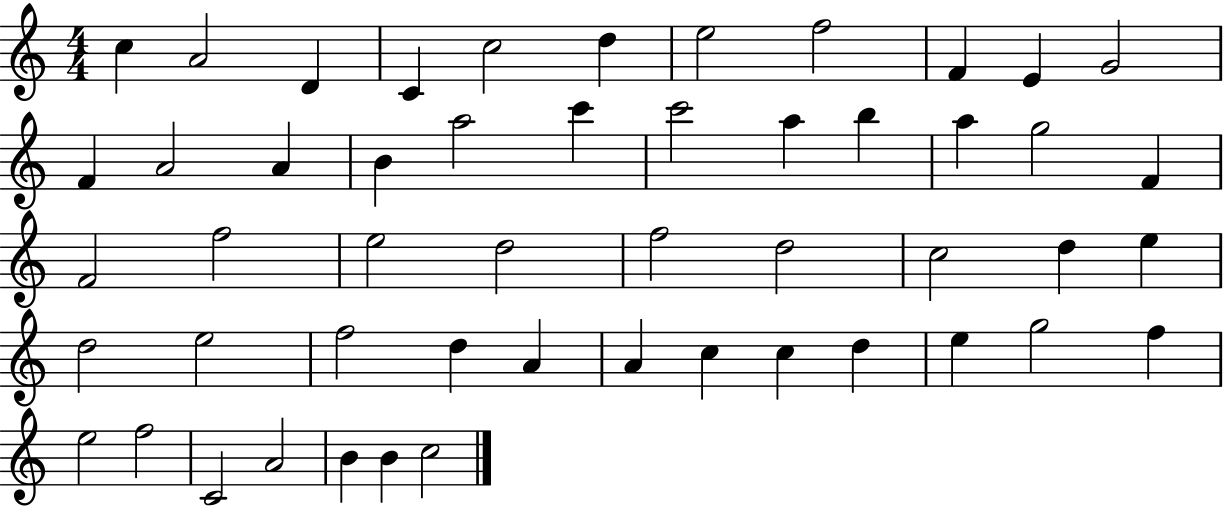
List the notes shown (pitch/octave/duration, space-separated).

C5/q A4/h D4/q C4/q C5/h D5/q E5/h F5/h F4/q E4/q G4/h F4/q A4/h A4/q B4/q A5/h C6/q C6/h A5/q B5/q A5/q G5/h F4/q F4/h F5/h E5/h D5/h F5/h D5/h C5/h D5/q E5/q D5/h E5/h F5/h D5/q A4/q A4/q C5/q C5/q D5/q E5/q G5/h F5/q E5/h F5/h C4/h A4/h B4/q B4/q C5/h